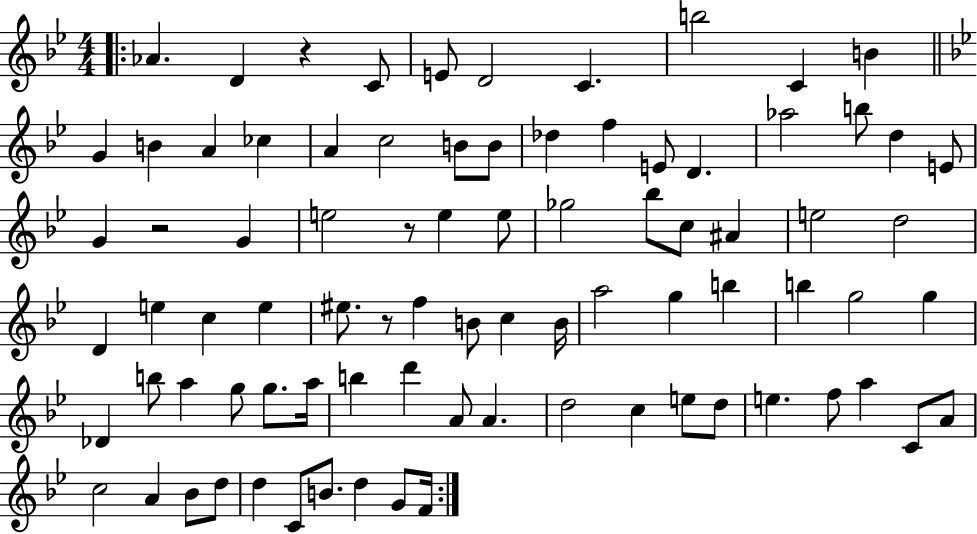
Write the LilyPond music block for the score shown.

{
  \clef treble
  \numericTimeSignature
  \time 4/4
  \key bes \major
  \repeat volta 2 { \bar ".|:" aes'4. d'4 r4 c'8 | e'8 d'2 c'4. | b''2 c'4 b'4 | \bar "||" \break \key bes \major g'4 b'4 a'4 ces''4 | a'4 c''2 b'8 b'8 | des''4 f''4 e'8 d'4. | aes''2 b''8 d''4 e'8 | \break g'4 r2 g'4 | e''2 r8 e''4 e''8 | ges''2 bes''8 c''8 ais'4 | e''2 d''2 | \break d'4 e''4 c''4 e''4 | eis''8. r8 f''4 b'8 c''4 b'16 | a''2 g''4 b''4 | b''4 g''2 g''4 | \break des'4 b''8 a''4 g''8 g''8. a''16 | b''4 d'''4 a'8 a'4. | d''2 c''4 e''8 d''8 | e''4. f''8 a''4 c'8 a'8 | \break c''2 a'4 bes'8 d''8 | d''4 c'8 b'8. d''4 g'8 f'16 | }
}